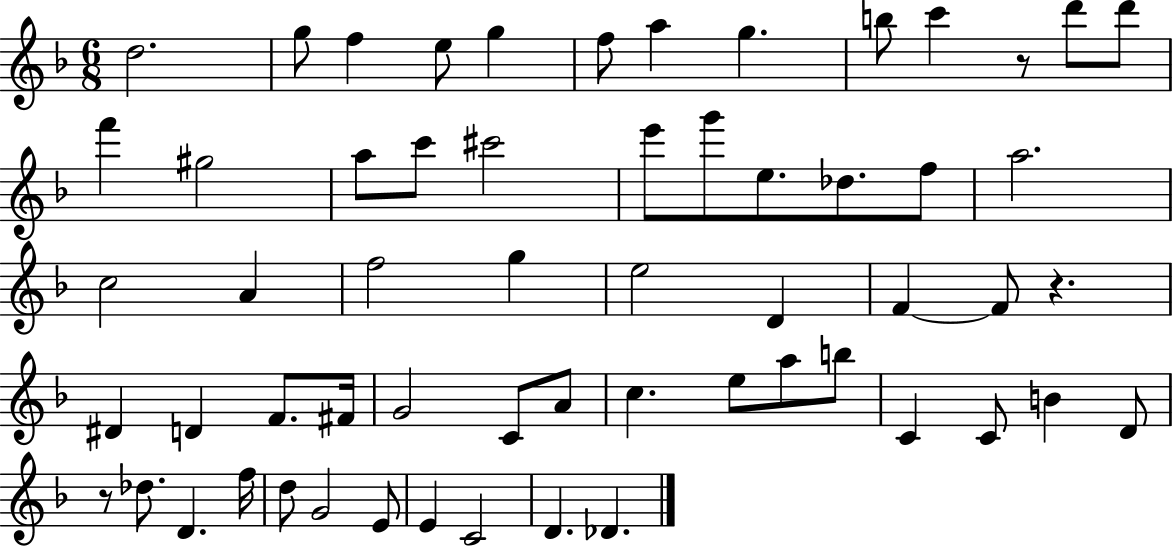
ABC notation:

X:1
T:
M:6/8
L:1/8
K:F
d6 | g f2 e g2 | f a2 g3 | =b c'2 z d' d' |
f'2 ^g4 | a c' ^c'4 | e' g' e3/2 _d3/2 f | a6 |
c4 A2 | f4 g2 | e4 D2 | F2- F z3 |
^D2 =D2 F3/2 ^F/2 | G4 C A | c3 e a =b | C2 C =B2 D |
z _d3/2 =D3 f/2 | d G4 E | E2 C4 | D3 _D3 |]